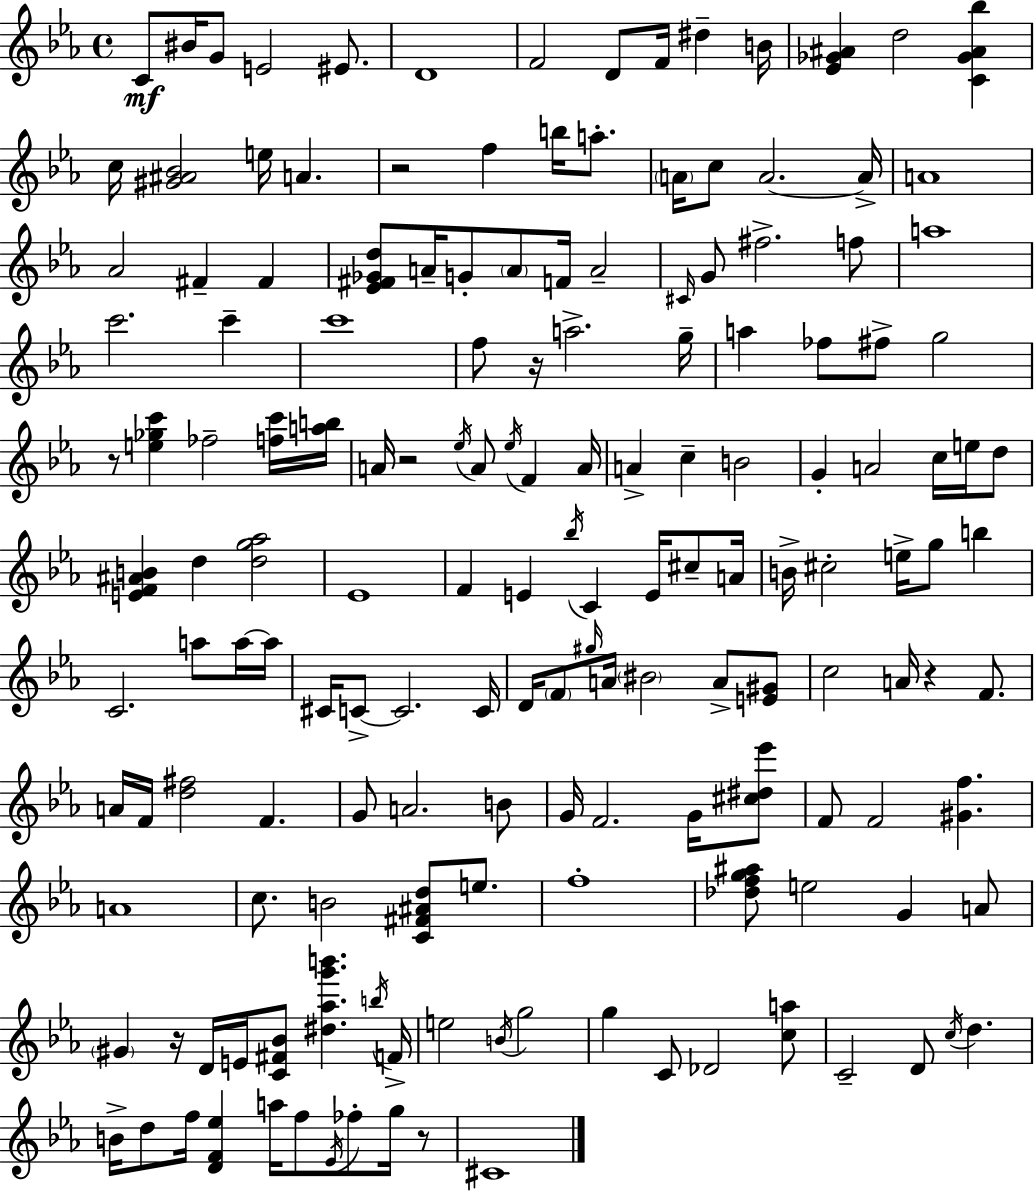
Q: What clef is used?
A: treble